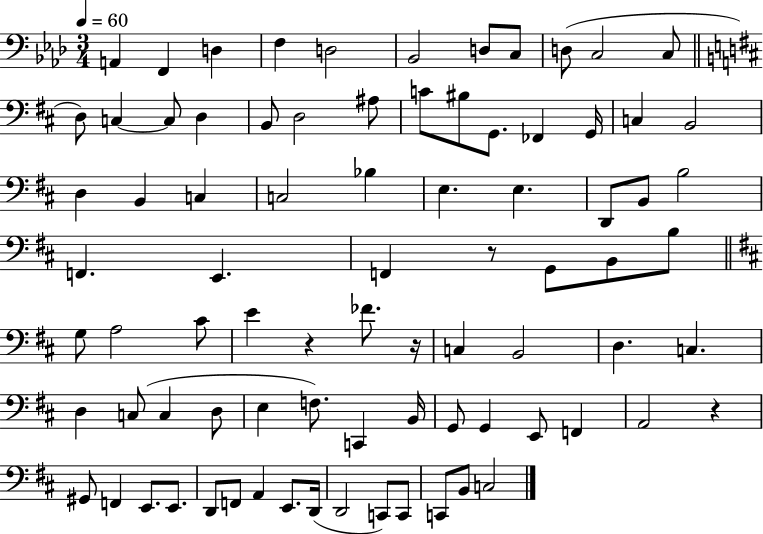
{
  \clef bass
  \numericTimeSignature
  \time 3/4
  \key aes \major
  \tempo 4 = 60
  a,4 f,4 d4 | f4 d2 | bes,2 d8 c8 | d8( c2 c8 | \break \bar "||" \break \key d \major d8) c4~ c8 d4 | b,8 d2 ais8 | c'8 bis8 g,8. fes,4 g,16 | c4 b,2 | \break d4 b,4 c4 | c2 bes4 | e4. e4. | d,8 b,8 b2 | \break f,4. e,4. | f,4 r8 g,8 b,8 b8 | \bar "||" \break \key d \major g8 a2 cis'8 | e'4 r4 fes'8. r16 | c4 b,2 | d4. c4. | \break d4 c8( c4 d8 | e4 f8.) c,4 b,16 | g,8 g,4 e,8 f,4 | a,2 r4 | \break gis,8 f,4 e,8. e,8. | d,8 f,8 a,4 e,8. d,16( | d,2 c,8) c,8 | c,8 b,8 c2 | \break \bar "|."
}